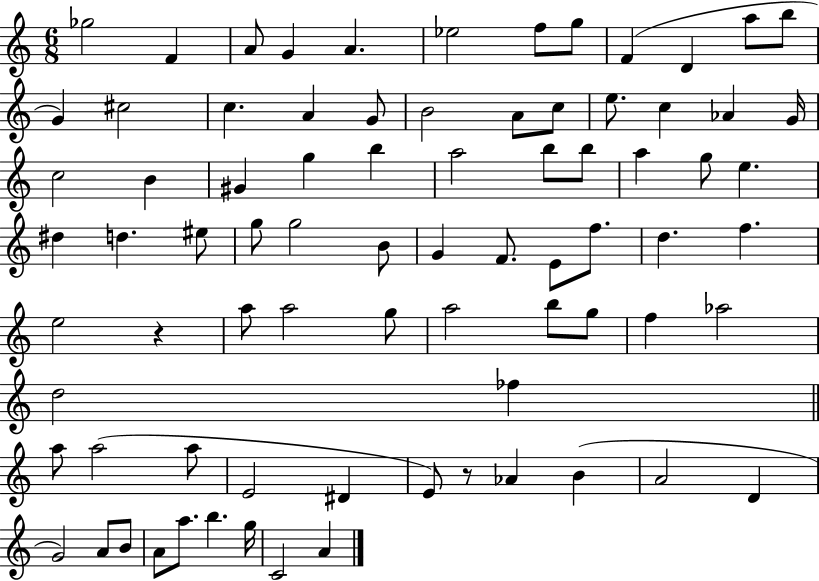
X:1
T:
M:6/8
L:1/8
K:C
_g4 F2 | A G2 A3 | _e4 f g | (F2 D2 a b |
G2) ^c4 | c3 A2 G | B4 A c | e3/2 c2 _A2 G/2 |
c4 B2 | ^G2 =g2 b2 | a4 b b | a2 g e3 |
^d2 =d3 ^e | g g4 B | G2 F3/2 E f3/2 | d3 f3 |
e4 z2 | a a4 g | a4 b g | f2 _a4 |
d4 _f2 ||
K:Am
a (a4 a | E4 ^D2 | E) z _A2 (B2 | A4 D2 |
G4) A B | A a3/2 b3 g/2 | C4 A2 |]